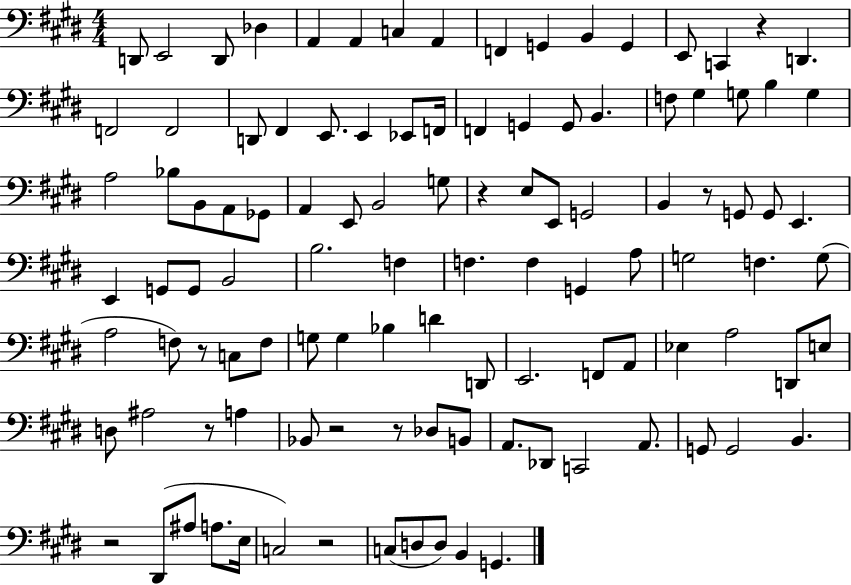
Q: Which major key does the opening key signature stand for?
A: E major